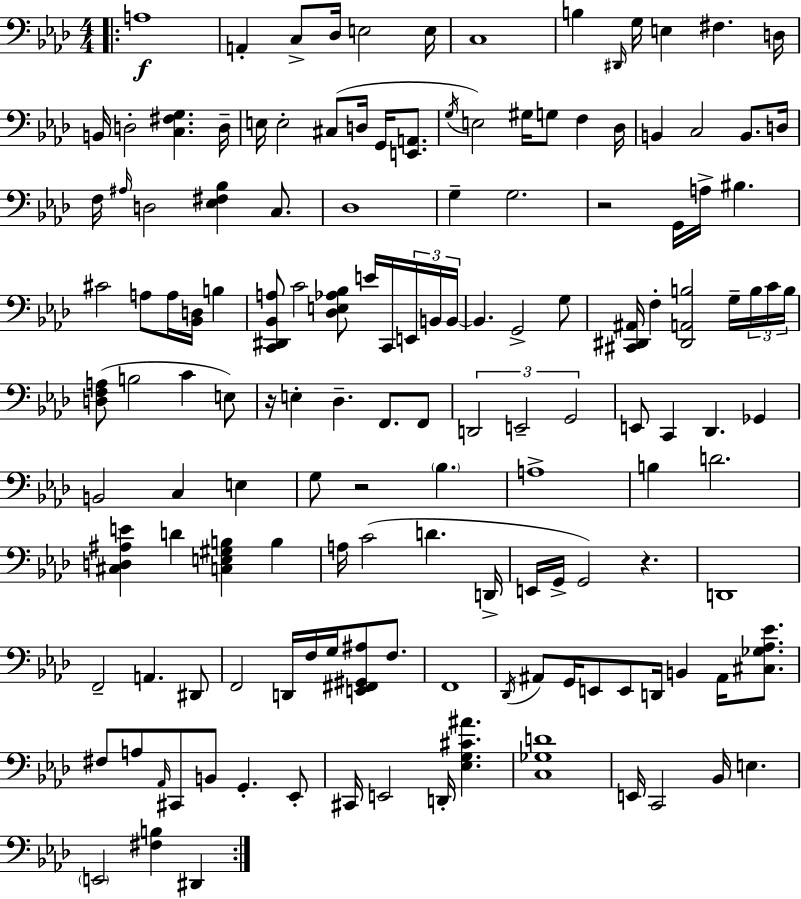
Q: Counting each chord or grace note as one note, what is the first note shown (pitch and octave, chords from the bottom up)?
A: A3